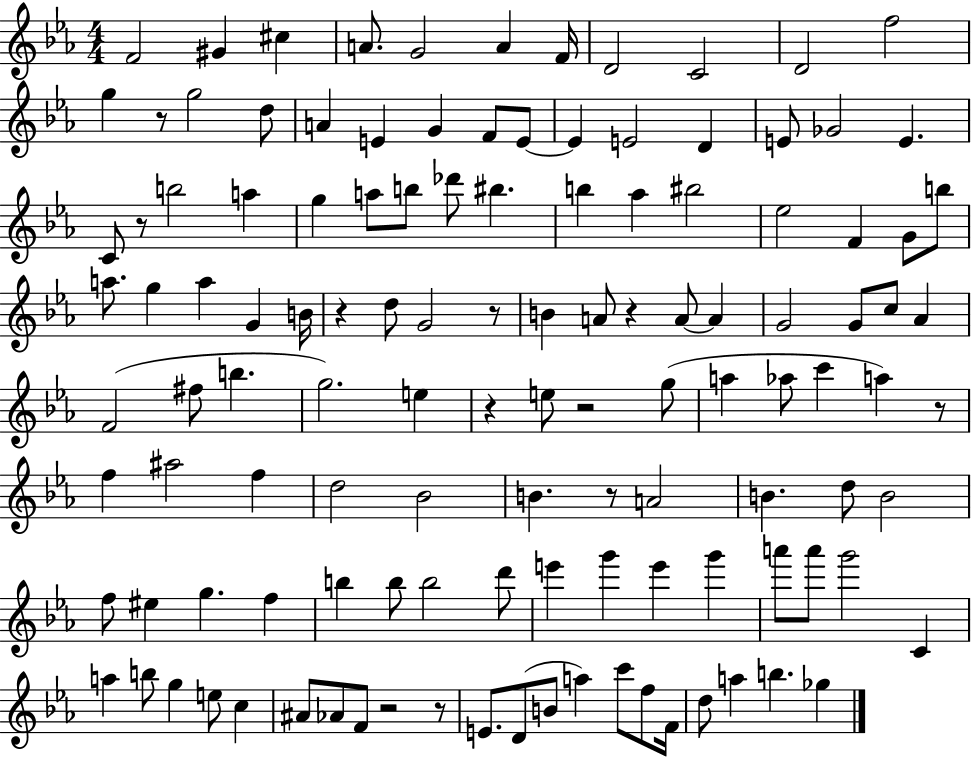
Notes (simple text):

F4/h G#4/q C#5/q A4/e. G4/h A4/q F4/s D4/h C4/h D4/h F5/h G5/q R/e G5/h D5/e A4/q E4/q G4/q F4/e E4/e E4/q E4/h D4/q E4/e Gb4/h E4/q. C4/e R/e B5/h A5/q G5/q A5/e B5/e Db6/e B#5/q. B5/q Ab5/q B#5/h Eb5/h F4/q G4/e B5/e A5/e. G5/q A5/q G4/q B4/s R/q D5/e G4/h R/e B4/q A4/e R/q A4/e A4/q G4/h G4/e C5/e Ab4/q F4/h F#5/e B5/q. G5/h. E5/q R/q E5/e R/h G5/e A5/q Ab5/e C6/q A5/q R/e F5/q A#5/h F5/q D5/h Bb4/h B4/q. R/e A4/h B4/q. D5/e B4/h F5/e E#5/q G5/q. F5/q B5/q B5/e B5/h D6/e E6/q G6/q E6/q G6/q A6/e A6/e G6/h C4/q A5/q B5/e G5/q E5/e C5/q A#4/e Ab4/e F4/e R/h R/e E4/e. D4/e B4/e A5/q C6/e F5/e F4/s D5/e A5/q B5/q. Gb5/q